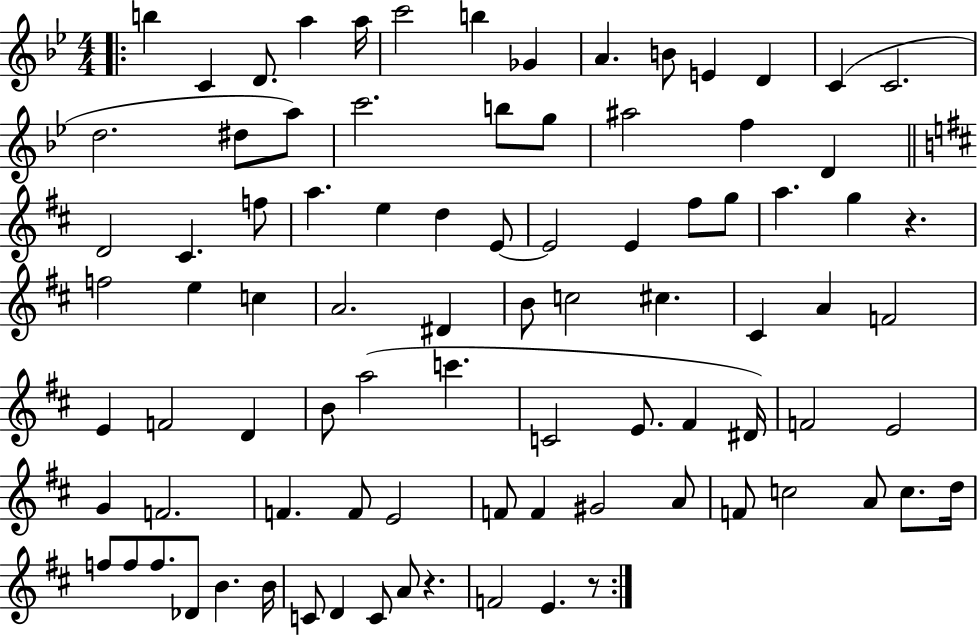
X:1
T:
M:4/4
L:1/8
K:Bb
|: =b2 C2 D3/2 a2 a/2 | c'4 =b2 _G2 | A3 =B =E2 D2 | (C2 C6 |
d6 ^d a) | c'6 =b g | ^a4 f2 D2 ||
K:Bm
D4 C3 =f | a3 e2 d2 E- | E4 E2 f g | a3 g2 z3 |
=f4 e2 =c2 | A6 ^D2 | B =c4 ^c3 | C2 A2 =F4 |
E2 =F4 D2 | B (a4 =c'3 | =C4 E3/2 F2 ^D/2) | =F4 E4 |
G2 =F6 | =F3 =F E4 | =F =F2 ^G4 A | =F =c4 A =c3/2 d/2 |
=f =f =f3/2 _D B3 B/2 | =C D2 =C A z3 | =F4 E3 z :|